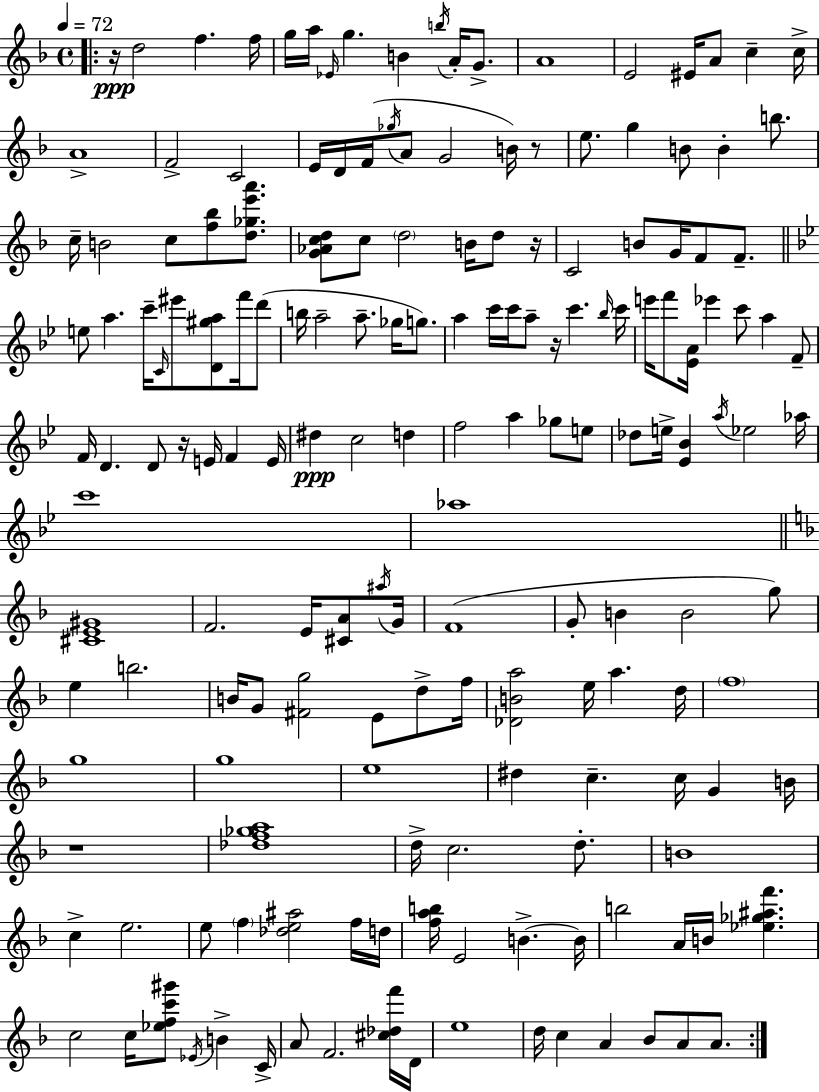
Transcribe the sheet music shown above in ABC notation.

X:1
T:
M:C
L:1/8
Q:1/4=72
K:Dm
|: !ppp!z/2 d4 f3 f/2 | g/2 a/2 {_E/2} g3 =B2 {/=b/2} .A/2 !accent!G3/2 | A8 | E4 ^E/2 A !tenuto!c2 !accent!c/2 |
!accent!A8 | !accent!F4 C4 | E/2 D/2 (F/2 {/_g/2} A =G4 =B/2) z | e3/2 g2 =B .=B2 =b3/2 |
!tenuto!c/2 =B4 c [f_b] [d_ge'a']3/2 | [G_Acd] c d4 =B/2 d z/2 | C4 =B G/2 F !tenuto!F3/2 ||
K:Bb
=e a3 !tenuto!c'/2 {C/2} ^e' [D^ga] f'/2 (d' | =b/2 !tenuto!a4 !tenuto!a3/2 _g/2 =g3/2) | a2 c'/2 c'/2 !tenuto!a z/2 c'3 {b/2} c'/2 | =e'/2 f' [_EA]/2 _e'2 c' a2 !tenuto!F |
F/2 D3 D z/2 =E/2 F2 =E/2 | !ppp!^d2 c4 =d2 | f4 a2 _g =e | _d !accent!=e/2 [_EB]2 {/a/2} _e4 _a/2 |
c'8 | _a8 ||
K:F
[^CE^G]8 | F6 E/2 [^CA] {/^a/2} G/2 | (F8 | .G =B2 =B4 g) |
e2 =b6 | =B/2 G [^Fg]4 E !accent!d =f/2 | [_D=Ba]4 e/2 a3 =d/2 | f8 |
g8 | g8 | e8 | ^d2 !tenuto!c3 c/2 G2 =B/2 |
z8 | [_df_ga]8 | !accent!d/2 c6 .d3/2 | =B8 |
!accent!c2 e6 | e f2 [_de^a]4 f/2 =d/2 | [fa=b]/2 E4 !accent!=B3- =B/2 | =b4 A/2 =B/2 [_e_g^af']3 |
c4 c/2 [_efc'^g'] {/_E/2} !accent!=B2 !accent!C/2 | A F6 [^c_df']/2 =D/2 | e8 | d/2 c2 A2 B A A3/2 :|